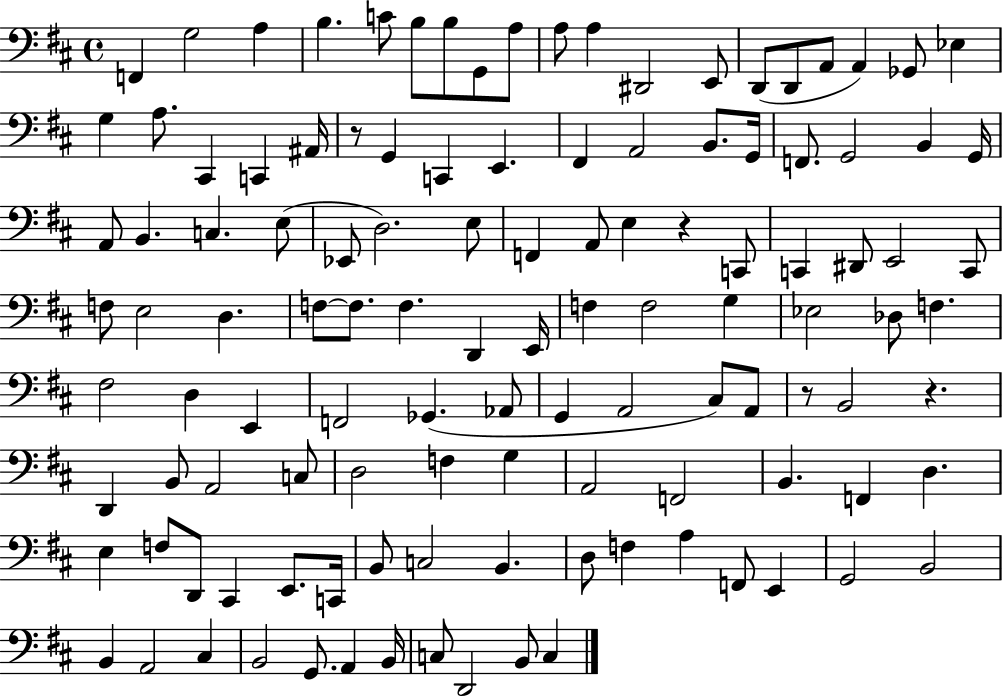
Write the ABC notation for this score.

X:1
T:
M:C
L:1/8
K:D clef=bass
=F,,2 G,4 A,2 | B,3 =C B, B, G,, A, | A, A,2 ^D,,4 E,, | (D,, D,, A,, A,,2) _G,, _E,2 |
G,2 A,3/2 C,,2 =C,,2 ^A,,/2 | z G,,2 =C,,2 E,,3 | F,,2 A,,4 B,,3/2 G,,/2 | =F,,3/2 G,,4 B,,2 G,,/2 |
A,, B,,3 =C,3 (E, | _E,, D,6) =E, | =F,,2 A,, E,2 z2 =C,, | =C,,2 ^D,, E,,4 =C,, |
=F, E,4 D,3 | =F,- =F,3/2 =F,3 D,,2 E,,/2 | =F,2 =F,4 G,2 | _E,4 _D, =F,3 |
F,4 D,2 E,,2 | =F,,4 (_G,,3 _A,, | G,,2 A,,4 C,) A,, | z B,,4 z3 |
D,,2 B,, A,,4 =C, | D,4 =F,2 G,2 | A,,4 =F,,4 | B,,3 =F,,2 D,3 |
E,2 =F, D,, C,,2 E,,3/2 =C,,/2 | B,, =C,4 B,,3 | D, =F,2 A,2 =F,, E,,2 | G,,4 B,,4 |
B,,2 A,,4 C,2 | B,,4 G,,3/2 A,,2 B,,/2 | =C, D,,4 B,, =C,2 |]